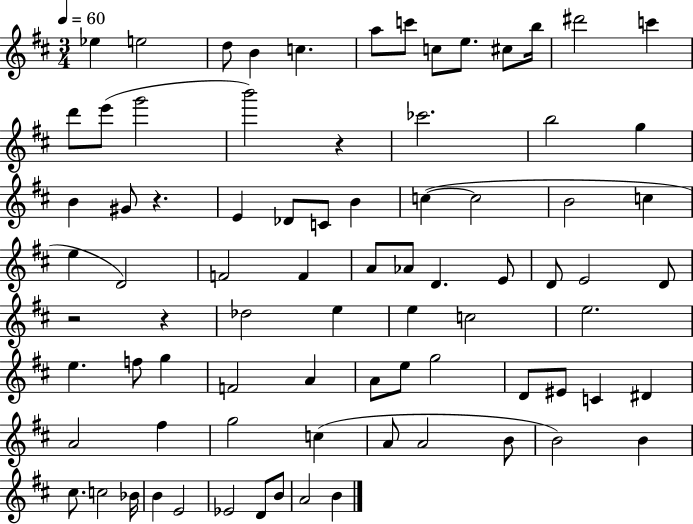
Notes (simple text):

Eb5/q E5/h D5/e B4/q C5/q. A5/e C6/e C5/e E5/e. C#5/e B5/s D#6/h C6/q D6/e E6/e G6/h B6/h R/q Cb6/h. B5/h G5/q B4/q G#4/e R/q. E4/q Db4/e C4/e B4/q C5/q C5/h B4/h C5/q E5/q D4/h F4/h F4/q A4/e Ab4/e D4/q. E4/e D4/e E4/h D4/e R/h R/q Db5/h E5/q E5/q C5/h E5/h. E5/q. F5/e G5/q F4/h A4/q A4/e E5/e G5/h D4/e E#4/e C4/q D#4/q A4/h F#5/q G5/h C5/q A4/e A4/h B4/e B4/h B4/q C#5/e. C5/h Bb4/s B4/q E4/h Eb4/h D4/e B4/e A4/h B4/q